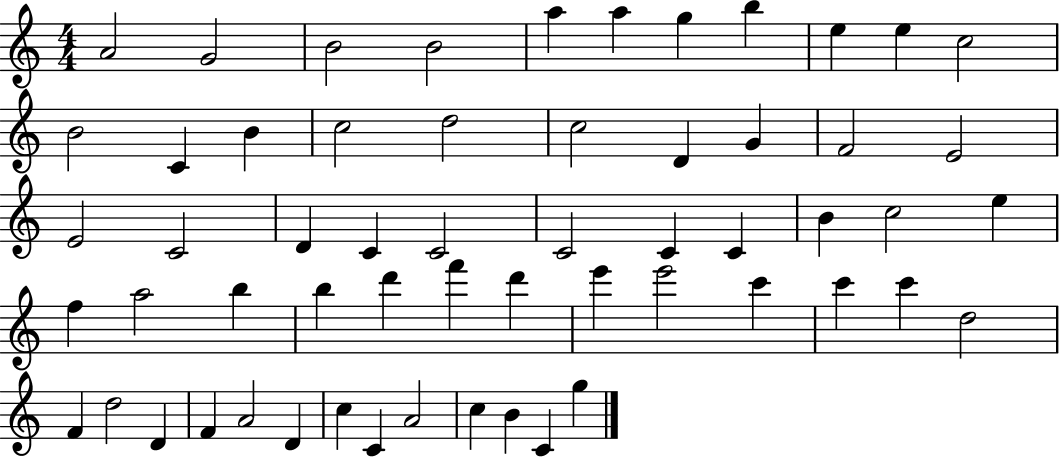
{
  \clef treble
  \numericTimeSignature
  \time 4/4
  \key c \major
  a'2 g'2 | b'2 b'2 | a''4 a''4 g''4 b''4 | e''4 e''4 c''2 | \break b'2 c'4 b'4 | c''2 d''2 | c''2 d'4 g'4 | f'2 e'2 | \break e'2 c'2 | d'4 c'4 c'2 | c'2 c'4 c'4 | b'4 c''2 e''4 | \break f''4 a''2 b''4 | b''4 d'''4 f'''4 d'''4 | e'''4 e'''2 c'''4 | c'''4 c'''4 d''2 | \break f'4 d''2 d'4 | f'4 a'2 d'4 | c''4 c'4 a'2 | c''4 b'4 c'4 g''4 | \break \bar "|."
}